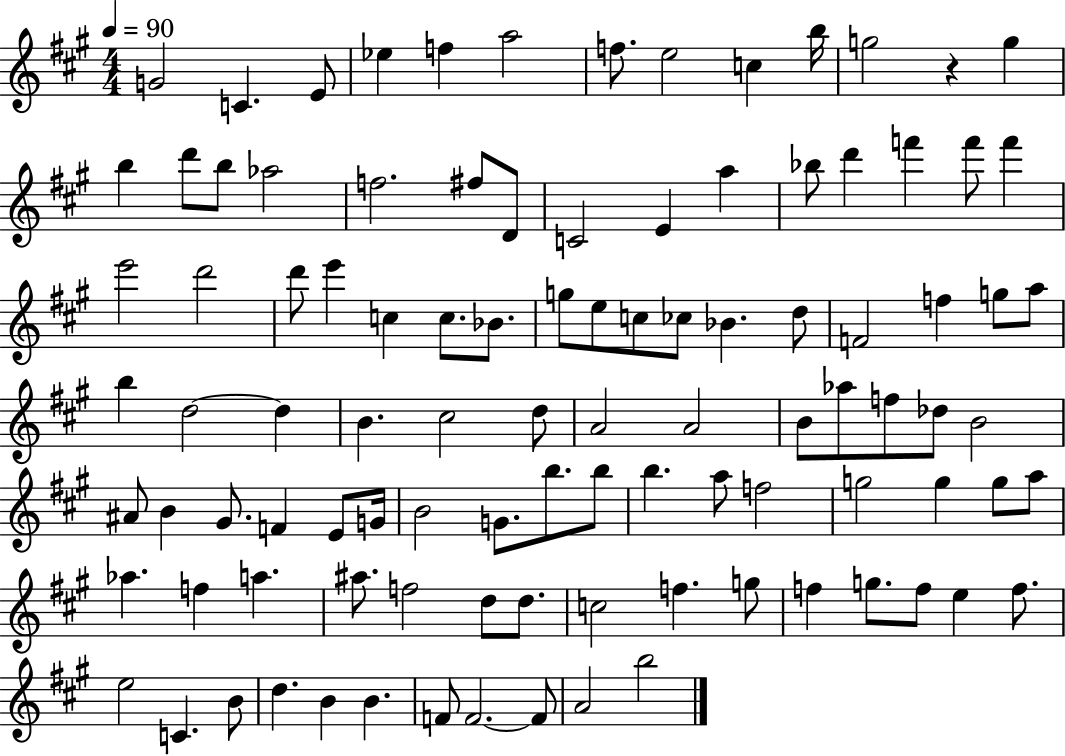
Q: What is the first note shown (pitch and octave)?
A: G4